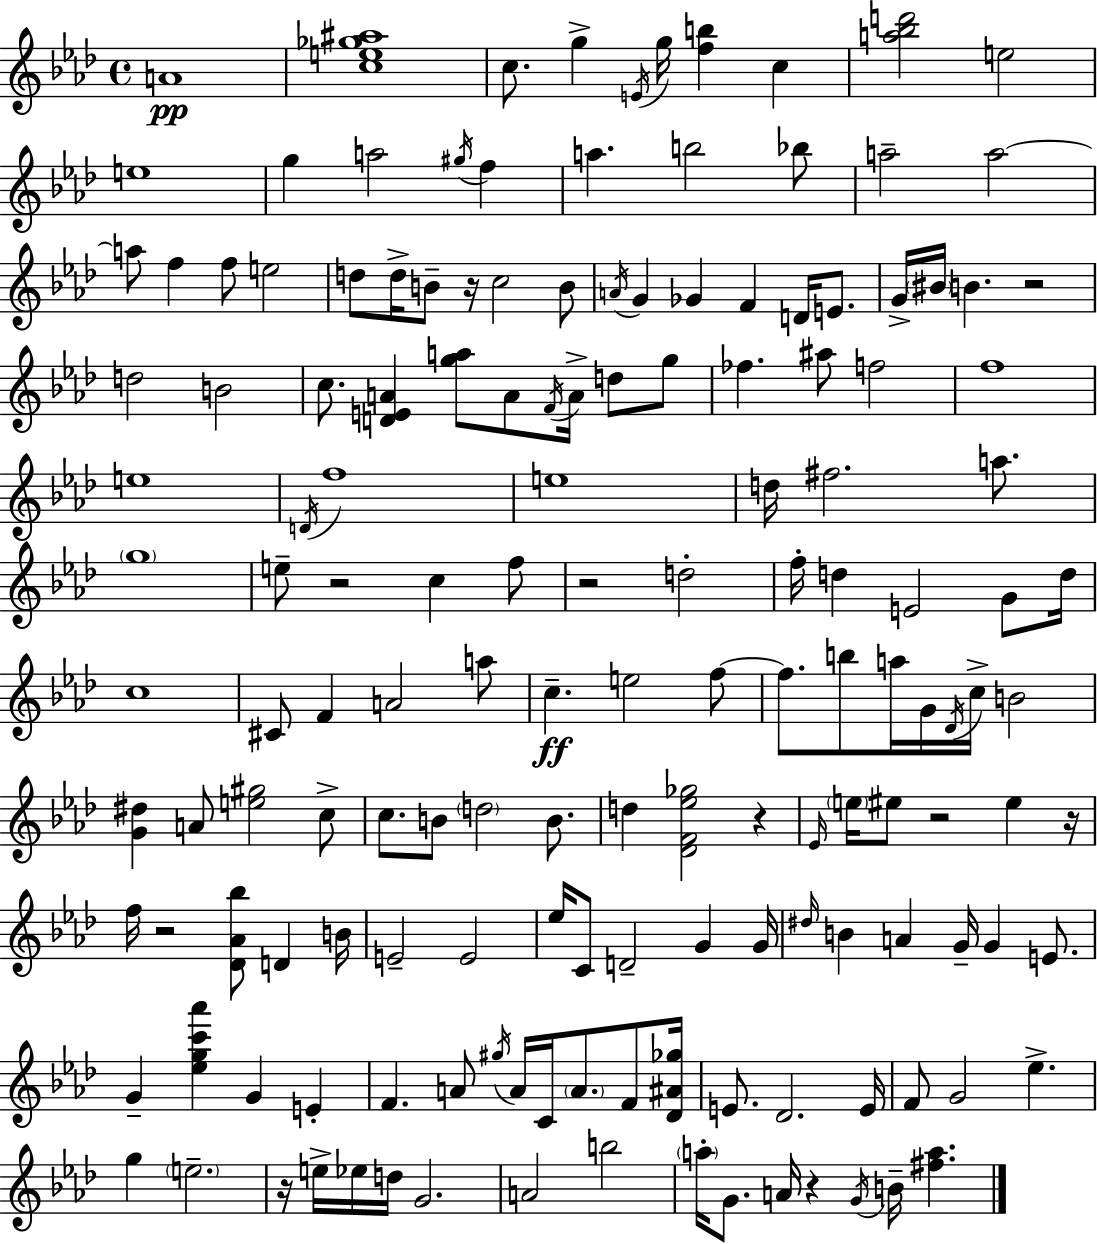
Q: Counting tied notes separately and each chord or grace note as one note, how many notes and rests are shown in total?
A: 157